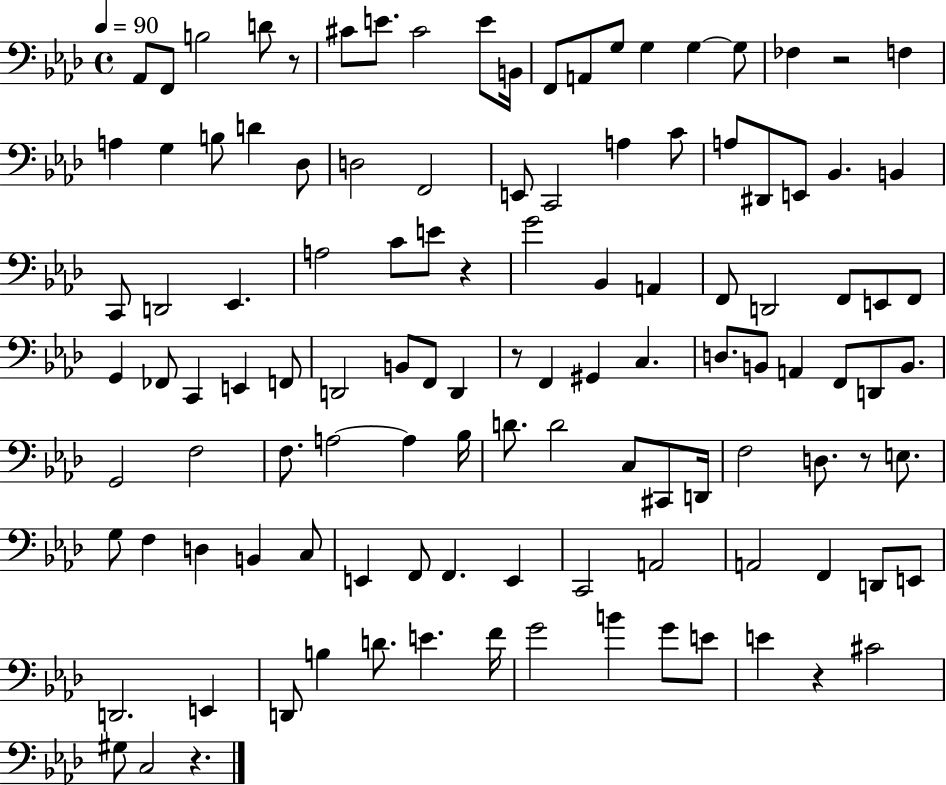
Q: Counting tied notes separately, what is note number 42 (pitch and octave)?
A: A2